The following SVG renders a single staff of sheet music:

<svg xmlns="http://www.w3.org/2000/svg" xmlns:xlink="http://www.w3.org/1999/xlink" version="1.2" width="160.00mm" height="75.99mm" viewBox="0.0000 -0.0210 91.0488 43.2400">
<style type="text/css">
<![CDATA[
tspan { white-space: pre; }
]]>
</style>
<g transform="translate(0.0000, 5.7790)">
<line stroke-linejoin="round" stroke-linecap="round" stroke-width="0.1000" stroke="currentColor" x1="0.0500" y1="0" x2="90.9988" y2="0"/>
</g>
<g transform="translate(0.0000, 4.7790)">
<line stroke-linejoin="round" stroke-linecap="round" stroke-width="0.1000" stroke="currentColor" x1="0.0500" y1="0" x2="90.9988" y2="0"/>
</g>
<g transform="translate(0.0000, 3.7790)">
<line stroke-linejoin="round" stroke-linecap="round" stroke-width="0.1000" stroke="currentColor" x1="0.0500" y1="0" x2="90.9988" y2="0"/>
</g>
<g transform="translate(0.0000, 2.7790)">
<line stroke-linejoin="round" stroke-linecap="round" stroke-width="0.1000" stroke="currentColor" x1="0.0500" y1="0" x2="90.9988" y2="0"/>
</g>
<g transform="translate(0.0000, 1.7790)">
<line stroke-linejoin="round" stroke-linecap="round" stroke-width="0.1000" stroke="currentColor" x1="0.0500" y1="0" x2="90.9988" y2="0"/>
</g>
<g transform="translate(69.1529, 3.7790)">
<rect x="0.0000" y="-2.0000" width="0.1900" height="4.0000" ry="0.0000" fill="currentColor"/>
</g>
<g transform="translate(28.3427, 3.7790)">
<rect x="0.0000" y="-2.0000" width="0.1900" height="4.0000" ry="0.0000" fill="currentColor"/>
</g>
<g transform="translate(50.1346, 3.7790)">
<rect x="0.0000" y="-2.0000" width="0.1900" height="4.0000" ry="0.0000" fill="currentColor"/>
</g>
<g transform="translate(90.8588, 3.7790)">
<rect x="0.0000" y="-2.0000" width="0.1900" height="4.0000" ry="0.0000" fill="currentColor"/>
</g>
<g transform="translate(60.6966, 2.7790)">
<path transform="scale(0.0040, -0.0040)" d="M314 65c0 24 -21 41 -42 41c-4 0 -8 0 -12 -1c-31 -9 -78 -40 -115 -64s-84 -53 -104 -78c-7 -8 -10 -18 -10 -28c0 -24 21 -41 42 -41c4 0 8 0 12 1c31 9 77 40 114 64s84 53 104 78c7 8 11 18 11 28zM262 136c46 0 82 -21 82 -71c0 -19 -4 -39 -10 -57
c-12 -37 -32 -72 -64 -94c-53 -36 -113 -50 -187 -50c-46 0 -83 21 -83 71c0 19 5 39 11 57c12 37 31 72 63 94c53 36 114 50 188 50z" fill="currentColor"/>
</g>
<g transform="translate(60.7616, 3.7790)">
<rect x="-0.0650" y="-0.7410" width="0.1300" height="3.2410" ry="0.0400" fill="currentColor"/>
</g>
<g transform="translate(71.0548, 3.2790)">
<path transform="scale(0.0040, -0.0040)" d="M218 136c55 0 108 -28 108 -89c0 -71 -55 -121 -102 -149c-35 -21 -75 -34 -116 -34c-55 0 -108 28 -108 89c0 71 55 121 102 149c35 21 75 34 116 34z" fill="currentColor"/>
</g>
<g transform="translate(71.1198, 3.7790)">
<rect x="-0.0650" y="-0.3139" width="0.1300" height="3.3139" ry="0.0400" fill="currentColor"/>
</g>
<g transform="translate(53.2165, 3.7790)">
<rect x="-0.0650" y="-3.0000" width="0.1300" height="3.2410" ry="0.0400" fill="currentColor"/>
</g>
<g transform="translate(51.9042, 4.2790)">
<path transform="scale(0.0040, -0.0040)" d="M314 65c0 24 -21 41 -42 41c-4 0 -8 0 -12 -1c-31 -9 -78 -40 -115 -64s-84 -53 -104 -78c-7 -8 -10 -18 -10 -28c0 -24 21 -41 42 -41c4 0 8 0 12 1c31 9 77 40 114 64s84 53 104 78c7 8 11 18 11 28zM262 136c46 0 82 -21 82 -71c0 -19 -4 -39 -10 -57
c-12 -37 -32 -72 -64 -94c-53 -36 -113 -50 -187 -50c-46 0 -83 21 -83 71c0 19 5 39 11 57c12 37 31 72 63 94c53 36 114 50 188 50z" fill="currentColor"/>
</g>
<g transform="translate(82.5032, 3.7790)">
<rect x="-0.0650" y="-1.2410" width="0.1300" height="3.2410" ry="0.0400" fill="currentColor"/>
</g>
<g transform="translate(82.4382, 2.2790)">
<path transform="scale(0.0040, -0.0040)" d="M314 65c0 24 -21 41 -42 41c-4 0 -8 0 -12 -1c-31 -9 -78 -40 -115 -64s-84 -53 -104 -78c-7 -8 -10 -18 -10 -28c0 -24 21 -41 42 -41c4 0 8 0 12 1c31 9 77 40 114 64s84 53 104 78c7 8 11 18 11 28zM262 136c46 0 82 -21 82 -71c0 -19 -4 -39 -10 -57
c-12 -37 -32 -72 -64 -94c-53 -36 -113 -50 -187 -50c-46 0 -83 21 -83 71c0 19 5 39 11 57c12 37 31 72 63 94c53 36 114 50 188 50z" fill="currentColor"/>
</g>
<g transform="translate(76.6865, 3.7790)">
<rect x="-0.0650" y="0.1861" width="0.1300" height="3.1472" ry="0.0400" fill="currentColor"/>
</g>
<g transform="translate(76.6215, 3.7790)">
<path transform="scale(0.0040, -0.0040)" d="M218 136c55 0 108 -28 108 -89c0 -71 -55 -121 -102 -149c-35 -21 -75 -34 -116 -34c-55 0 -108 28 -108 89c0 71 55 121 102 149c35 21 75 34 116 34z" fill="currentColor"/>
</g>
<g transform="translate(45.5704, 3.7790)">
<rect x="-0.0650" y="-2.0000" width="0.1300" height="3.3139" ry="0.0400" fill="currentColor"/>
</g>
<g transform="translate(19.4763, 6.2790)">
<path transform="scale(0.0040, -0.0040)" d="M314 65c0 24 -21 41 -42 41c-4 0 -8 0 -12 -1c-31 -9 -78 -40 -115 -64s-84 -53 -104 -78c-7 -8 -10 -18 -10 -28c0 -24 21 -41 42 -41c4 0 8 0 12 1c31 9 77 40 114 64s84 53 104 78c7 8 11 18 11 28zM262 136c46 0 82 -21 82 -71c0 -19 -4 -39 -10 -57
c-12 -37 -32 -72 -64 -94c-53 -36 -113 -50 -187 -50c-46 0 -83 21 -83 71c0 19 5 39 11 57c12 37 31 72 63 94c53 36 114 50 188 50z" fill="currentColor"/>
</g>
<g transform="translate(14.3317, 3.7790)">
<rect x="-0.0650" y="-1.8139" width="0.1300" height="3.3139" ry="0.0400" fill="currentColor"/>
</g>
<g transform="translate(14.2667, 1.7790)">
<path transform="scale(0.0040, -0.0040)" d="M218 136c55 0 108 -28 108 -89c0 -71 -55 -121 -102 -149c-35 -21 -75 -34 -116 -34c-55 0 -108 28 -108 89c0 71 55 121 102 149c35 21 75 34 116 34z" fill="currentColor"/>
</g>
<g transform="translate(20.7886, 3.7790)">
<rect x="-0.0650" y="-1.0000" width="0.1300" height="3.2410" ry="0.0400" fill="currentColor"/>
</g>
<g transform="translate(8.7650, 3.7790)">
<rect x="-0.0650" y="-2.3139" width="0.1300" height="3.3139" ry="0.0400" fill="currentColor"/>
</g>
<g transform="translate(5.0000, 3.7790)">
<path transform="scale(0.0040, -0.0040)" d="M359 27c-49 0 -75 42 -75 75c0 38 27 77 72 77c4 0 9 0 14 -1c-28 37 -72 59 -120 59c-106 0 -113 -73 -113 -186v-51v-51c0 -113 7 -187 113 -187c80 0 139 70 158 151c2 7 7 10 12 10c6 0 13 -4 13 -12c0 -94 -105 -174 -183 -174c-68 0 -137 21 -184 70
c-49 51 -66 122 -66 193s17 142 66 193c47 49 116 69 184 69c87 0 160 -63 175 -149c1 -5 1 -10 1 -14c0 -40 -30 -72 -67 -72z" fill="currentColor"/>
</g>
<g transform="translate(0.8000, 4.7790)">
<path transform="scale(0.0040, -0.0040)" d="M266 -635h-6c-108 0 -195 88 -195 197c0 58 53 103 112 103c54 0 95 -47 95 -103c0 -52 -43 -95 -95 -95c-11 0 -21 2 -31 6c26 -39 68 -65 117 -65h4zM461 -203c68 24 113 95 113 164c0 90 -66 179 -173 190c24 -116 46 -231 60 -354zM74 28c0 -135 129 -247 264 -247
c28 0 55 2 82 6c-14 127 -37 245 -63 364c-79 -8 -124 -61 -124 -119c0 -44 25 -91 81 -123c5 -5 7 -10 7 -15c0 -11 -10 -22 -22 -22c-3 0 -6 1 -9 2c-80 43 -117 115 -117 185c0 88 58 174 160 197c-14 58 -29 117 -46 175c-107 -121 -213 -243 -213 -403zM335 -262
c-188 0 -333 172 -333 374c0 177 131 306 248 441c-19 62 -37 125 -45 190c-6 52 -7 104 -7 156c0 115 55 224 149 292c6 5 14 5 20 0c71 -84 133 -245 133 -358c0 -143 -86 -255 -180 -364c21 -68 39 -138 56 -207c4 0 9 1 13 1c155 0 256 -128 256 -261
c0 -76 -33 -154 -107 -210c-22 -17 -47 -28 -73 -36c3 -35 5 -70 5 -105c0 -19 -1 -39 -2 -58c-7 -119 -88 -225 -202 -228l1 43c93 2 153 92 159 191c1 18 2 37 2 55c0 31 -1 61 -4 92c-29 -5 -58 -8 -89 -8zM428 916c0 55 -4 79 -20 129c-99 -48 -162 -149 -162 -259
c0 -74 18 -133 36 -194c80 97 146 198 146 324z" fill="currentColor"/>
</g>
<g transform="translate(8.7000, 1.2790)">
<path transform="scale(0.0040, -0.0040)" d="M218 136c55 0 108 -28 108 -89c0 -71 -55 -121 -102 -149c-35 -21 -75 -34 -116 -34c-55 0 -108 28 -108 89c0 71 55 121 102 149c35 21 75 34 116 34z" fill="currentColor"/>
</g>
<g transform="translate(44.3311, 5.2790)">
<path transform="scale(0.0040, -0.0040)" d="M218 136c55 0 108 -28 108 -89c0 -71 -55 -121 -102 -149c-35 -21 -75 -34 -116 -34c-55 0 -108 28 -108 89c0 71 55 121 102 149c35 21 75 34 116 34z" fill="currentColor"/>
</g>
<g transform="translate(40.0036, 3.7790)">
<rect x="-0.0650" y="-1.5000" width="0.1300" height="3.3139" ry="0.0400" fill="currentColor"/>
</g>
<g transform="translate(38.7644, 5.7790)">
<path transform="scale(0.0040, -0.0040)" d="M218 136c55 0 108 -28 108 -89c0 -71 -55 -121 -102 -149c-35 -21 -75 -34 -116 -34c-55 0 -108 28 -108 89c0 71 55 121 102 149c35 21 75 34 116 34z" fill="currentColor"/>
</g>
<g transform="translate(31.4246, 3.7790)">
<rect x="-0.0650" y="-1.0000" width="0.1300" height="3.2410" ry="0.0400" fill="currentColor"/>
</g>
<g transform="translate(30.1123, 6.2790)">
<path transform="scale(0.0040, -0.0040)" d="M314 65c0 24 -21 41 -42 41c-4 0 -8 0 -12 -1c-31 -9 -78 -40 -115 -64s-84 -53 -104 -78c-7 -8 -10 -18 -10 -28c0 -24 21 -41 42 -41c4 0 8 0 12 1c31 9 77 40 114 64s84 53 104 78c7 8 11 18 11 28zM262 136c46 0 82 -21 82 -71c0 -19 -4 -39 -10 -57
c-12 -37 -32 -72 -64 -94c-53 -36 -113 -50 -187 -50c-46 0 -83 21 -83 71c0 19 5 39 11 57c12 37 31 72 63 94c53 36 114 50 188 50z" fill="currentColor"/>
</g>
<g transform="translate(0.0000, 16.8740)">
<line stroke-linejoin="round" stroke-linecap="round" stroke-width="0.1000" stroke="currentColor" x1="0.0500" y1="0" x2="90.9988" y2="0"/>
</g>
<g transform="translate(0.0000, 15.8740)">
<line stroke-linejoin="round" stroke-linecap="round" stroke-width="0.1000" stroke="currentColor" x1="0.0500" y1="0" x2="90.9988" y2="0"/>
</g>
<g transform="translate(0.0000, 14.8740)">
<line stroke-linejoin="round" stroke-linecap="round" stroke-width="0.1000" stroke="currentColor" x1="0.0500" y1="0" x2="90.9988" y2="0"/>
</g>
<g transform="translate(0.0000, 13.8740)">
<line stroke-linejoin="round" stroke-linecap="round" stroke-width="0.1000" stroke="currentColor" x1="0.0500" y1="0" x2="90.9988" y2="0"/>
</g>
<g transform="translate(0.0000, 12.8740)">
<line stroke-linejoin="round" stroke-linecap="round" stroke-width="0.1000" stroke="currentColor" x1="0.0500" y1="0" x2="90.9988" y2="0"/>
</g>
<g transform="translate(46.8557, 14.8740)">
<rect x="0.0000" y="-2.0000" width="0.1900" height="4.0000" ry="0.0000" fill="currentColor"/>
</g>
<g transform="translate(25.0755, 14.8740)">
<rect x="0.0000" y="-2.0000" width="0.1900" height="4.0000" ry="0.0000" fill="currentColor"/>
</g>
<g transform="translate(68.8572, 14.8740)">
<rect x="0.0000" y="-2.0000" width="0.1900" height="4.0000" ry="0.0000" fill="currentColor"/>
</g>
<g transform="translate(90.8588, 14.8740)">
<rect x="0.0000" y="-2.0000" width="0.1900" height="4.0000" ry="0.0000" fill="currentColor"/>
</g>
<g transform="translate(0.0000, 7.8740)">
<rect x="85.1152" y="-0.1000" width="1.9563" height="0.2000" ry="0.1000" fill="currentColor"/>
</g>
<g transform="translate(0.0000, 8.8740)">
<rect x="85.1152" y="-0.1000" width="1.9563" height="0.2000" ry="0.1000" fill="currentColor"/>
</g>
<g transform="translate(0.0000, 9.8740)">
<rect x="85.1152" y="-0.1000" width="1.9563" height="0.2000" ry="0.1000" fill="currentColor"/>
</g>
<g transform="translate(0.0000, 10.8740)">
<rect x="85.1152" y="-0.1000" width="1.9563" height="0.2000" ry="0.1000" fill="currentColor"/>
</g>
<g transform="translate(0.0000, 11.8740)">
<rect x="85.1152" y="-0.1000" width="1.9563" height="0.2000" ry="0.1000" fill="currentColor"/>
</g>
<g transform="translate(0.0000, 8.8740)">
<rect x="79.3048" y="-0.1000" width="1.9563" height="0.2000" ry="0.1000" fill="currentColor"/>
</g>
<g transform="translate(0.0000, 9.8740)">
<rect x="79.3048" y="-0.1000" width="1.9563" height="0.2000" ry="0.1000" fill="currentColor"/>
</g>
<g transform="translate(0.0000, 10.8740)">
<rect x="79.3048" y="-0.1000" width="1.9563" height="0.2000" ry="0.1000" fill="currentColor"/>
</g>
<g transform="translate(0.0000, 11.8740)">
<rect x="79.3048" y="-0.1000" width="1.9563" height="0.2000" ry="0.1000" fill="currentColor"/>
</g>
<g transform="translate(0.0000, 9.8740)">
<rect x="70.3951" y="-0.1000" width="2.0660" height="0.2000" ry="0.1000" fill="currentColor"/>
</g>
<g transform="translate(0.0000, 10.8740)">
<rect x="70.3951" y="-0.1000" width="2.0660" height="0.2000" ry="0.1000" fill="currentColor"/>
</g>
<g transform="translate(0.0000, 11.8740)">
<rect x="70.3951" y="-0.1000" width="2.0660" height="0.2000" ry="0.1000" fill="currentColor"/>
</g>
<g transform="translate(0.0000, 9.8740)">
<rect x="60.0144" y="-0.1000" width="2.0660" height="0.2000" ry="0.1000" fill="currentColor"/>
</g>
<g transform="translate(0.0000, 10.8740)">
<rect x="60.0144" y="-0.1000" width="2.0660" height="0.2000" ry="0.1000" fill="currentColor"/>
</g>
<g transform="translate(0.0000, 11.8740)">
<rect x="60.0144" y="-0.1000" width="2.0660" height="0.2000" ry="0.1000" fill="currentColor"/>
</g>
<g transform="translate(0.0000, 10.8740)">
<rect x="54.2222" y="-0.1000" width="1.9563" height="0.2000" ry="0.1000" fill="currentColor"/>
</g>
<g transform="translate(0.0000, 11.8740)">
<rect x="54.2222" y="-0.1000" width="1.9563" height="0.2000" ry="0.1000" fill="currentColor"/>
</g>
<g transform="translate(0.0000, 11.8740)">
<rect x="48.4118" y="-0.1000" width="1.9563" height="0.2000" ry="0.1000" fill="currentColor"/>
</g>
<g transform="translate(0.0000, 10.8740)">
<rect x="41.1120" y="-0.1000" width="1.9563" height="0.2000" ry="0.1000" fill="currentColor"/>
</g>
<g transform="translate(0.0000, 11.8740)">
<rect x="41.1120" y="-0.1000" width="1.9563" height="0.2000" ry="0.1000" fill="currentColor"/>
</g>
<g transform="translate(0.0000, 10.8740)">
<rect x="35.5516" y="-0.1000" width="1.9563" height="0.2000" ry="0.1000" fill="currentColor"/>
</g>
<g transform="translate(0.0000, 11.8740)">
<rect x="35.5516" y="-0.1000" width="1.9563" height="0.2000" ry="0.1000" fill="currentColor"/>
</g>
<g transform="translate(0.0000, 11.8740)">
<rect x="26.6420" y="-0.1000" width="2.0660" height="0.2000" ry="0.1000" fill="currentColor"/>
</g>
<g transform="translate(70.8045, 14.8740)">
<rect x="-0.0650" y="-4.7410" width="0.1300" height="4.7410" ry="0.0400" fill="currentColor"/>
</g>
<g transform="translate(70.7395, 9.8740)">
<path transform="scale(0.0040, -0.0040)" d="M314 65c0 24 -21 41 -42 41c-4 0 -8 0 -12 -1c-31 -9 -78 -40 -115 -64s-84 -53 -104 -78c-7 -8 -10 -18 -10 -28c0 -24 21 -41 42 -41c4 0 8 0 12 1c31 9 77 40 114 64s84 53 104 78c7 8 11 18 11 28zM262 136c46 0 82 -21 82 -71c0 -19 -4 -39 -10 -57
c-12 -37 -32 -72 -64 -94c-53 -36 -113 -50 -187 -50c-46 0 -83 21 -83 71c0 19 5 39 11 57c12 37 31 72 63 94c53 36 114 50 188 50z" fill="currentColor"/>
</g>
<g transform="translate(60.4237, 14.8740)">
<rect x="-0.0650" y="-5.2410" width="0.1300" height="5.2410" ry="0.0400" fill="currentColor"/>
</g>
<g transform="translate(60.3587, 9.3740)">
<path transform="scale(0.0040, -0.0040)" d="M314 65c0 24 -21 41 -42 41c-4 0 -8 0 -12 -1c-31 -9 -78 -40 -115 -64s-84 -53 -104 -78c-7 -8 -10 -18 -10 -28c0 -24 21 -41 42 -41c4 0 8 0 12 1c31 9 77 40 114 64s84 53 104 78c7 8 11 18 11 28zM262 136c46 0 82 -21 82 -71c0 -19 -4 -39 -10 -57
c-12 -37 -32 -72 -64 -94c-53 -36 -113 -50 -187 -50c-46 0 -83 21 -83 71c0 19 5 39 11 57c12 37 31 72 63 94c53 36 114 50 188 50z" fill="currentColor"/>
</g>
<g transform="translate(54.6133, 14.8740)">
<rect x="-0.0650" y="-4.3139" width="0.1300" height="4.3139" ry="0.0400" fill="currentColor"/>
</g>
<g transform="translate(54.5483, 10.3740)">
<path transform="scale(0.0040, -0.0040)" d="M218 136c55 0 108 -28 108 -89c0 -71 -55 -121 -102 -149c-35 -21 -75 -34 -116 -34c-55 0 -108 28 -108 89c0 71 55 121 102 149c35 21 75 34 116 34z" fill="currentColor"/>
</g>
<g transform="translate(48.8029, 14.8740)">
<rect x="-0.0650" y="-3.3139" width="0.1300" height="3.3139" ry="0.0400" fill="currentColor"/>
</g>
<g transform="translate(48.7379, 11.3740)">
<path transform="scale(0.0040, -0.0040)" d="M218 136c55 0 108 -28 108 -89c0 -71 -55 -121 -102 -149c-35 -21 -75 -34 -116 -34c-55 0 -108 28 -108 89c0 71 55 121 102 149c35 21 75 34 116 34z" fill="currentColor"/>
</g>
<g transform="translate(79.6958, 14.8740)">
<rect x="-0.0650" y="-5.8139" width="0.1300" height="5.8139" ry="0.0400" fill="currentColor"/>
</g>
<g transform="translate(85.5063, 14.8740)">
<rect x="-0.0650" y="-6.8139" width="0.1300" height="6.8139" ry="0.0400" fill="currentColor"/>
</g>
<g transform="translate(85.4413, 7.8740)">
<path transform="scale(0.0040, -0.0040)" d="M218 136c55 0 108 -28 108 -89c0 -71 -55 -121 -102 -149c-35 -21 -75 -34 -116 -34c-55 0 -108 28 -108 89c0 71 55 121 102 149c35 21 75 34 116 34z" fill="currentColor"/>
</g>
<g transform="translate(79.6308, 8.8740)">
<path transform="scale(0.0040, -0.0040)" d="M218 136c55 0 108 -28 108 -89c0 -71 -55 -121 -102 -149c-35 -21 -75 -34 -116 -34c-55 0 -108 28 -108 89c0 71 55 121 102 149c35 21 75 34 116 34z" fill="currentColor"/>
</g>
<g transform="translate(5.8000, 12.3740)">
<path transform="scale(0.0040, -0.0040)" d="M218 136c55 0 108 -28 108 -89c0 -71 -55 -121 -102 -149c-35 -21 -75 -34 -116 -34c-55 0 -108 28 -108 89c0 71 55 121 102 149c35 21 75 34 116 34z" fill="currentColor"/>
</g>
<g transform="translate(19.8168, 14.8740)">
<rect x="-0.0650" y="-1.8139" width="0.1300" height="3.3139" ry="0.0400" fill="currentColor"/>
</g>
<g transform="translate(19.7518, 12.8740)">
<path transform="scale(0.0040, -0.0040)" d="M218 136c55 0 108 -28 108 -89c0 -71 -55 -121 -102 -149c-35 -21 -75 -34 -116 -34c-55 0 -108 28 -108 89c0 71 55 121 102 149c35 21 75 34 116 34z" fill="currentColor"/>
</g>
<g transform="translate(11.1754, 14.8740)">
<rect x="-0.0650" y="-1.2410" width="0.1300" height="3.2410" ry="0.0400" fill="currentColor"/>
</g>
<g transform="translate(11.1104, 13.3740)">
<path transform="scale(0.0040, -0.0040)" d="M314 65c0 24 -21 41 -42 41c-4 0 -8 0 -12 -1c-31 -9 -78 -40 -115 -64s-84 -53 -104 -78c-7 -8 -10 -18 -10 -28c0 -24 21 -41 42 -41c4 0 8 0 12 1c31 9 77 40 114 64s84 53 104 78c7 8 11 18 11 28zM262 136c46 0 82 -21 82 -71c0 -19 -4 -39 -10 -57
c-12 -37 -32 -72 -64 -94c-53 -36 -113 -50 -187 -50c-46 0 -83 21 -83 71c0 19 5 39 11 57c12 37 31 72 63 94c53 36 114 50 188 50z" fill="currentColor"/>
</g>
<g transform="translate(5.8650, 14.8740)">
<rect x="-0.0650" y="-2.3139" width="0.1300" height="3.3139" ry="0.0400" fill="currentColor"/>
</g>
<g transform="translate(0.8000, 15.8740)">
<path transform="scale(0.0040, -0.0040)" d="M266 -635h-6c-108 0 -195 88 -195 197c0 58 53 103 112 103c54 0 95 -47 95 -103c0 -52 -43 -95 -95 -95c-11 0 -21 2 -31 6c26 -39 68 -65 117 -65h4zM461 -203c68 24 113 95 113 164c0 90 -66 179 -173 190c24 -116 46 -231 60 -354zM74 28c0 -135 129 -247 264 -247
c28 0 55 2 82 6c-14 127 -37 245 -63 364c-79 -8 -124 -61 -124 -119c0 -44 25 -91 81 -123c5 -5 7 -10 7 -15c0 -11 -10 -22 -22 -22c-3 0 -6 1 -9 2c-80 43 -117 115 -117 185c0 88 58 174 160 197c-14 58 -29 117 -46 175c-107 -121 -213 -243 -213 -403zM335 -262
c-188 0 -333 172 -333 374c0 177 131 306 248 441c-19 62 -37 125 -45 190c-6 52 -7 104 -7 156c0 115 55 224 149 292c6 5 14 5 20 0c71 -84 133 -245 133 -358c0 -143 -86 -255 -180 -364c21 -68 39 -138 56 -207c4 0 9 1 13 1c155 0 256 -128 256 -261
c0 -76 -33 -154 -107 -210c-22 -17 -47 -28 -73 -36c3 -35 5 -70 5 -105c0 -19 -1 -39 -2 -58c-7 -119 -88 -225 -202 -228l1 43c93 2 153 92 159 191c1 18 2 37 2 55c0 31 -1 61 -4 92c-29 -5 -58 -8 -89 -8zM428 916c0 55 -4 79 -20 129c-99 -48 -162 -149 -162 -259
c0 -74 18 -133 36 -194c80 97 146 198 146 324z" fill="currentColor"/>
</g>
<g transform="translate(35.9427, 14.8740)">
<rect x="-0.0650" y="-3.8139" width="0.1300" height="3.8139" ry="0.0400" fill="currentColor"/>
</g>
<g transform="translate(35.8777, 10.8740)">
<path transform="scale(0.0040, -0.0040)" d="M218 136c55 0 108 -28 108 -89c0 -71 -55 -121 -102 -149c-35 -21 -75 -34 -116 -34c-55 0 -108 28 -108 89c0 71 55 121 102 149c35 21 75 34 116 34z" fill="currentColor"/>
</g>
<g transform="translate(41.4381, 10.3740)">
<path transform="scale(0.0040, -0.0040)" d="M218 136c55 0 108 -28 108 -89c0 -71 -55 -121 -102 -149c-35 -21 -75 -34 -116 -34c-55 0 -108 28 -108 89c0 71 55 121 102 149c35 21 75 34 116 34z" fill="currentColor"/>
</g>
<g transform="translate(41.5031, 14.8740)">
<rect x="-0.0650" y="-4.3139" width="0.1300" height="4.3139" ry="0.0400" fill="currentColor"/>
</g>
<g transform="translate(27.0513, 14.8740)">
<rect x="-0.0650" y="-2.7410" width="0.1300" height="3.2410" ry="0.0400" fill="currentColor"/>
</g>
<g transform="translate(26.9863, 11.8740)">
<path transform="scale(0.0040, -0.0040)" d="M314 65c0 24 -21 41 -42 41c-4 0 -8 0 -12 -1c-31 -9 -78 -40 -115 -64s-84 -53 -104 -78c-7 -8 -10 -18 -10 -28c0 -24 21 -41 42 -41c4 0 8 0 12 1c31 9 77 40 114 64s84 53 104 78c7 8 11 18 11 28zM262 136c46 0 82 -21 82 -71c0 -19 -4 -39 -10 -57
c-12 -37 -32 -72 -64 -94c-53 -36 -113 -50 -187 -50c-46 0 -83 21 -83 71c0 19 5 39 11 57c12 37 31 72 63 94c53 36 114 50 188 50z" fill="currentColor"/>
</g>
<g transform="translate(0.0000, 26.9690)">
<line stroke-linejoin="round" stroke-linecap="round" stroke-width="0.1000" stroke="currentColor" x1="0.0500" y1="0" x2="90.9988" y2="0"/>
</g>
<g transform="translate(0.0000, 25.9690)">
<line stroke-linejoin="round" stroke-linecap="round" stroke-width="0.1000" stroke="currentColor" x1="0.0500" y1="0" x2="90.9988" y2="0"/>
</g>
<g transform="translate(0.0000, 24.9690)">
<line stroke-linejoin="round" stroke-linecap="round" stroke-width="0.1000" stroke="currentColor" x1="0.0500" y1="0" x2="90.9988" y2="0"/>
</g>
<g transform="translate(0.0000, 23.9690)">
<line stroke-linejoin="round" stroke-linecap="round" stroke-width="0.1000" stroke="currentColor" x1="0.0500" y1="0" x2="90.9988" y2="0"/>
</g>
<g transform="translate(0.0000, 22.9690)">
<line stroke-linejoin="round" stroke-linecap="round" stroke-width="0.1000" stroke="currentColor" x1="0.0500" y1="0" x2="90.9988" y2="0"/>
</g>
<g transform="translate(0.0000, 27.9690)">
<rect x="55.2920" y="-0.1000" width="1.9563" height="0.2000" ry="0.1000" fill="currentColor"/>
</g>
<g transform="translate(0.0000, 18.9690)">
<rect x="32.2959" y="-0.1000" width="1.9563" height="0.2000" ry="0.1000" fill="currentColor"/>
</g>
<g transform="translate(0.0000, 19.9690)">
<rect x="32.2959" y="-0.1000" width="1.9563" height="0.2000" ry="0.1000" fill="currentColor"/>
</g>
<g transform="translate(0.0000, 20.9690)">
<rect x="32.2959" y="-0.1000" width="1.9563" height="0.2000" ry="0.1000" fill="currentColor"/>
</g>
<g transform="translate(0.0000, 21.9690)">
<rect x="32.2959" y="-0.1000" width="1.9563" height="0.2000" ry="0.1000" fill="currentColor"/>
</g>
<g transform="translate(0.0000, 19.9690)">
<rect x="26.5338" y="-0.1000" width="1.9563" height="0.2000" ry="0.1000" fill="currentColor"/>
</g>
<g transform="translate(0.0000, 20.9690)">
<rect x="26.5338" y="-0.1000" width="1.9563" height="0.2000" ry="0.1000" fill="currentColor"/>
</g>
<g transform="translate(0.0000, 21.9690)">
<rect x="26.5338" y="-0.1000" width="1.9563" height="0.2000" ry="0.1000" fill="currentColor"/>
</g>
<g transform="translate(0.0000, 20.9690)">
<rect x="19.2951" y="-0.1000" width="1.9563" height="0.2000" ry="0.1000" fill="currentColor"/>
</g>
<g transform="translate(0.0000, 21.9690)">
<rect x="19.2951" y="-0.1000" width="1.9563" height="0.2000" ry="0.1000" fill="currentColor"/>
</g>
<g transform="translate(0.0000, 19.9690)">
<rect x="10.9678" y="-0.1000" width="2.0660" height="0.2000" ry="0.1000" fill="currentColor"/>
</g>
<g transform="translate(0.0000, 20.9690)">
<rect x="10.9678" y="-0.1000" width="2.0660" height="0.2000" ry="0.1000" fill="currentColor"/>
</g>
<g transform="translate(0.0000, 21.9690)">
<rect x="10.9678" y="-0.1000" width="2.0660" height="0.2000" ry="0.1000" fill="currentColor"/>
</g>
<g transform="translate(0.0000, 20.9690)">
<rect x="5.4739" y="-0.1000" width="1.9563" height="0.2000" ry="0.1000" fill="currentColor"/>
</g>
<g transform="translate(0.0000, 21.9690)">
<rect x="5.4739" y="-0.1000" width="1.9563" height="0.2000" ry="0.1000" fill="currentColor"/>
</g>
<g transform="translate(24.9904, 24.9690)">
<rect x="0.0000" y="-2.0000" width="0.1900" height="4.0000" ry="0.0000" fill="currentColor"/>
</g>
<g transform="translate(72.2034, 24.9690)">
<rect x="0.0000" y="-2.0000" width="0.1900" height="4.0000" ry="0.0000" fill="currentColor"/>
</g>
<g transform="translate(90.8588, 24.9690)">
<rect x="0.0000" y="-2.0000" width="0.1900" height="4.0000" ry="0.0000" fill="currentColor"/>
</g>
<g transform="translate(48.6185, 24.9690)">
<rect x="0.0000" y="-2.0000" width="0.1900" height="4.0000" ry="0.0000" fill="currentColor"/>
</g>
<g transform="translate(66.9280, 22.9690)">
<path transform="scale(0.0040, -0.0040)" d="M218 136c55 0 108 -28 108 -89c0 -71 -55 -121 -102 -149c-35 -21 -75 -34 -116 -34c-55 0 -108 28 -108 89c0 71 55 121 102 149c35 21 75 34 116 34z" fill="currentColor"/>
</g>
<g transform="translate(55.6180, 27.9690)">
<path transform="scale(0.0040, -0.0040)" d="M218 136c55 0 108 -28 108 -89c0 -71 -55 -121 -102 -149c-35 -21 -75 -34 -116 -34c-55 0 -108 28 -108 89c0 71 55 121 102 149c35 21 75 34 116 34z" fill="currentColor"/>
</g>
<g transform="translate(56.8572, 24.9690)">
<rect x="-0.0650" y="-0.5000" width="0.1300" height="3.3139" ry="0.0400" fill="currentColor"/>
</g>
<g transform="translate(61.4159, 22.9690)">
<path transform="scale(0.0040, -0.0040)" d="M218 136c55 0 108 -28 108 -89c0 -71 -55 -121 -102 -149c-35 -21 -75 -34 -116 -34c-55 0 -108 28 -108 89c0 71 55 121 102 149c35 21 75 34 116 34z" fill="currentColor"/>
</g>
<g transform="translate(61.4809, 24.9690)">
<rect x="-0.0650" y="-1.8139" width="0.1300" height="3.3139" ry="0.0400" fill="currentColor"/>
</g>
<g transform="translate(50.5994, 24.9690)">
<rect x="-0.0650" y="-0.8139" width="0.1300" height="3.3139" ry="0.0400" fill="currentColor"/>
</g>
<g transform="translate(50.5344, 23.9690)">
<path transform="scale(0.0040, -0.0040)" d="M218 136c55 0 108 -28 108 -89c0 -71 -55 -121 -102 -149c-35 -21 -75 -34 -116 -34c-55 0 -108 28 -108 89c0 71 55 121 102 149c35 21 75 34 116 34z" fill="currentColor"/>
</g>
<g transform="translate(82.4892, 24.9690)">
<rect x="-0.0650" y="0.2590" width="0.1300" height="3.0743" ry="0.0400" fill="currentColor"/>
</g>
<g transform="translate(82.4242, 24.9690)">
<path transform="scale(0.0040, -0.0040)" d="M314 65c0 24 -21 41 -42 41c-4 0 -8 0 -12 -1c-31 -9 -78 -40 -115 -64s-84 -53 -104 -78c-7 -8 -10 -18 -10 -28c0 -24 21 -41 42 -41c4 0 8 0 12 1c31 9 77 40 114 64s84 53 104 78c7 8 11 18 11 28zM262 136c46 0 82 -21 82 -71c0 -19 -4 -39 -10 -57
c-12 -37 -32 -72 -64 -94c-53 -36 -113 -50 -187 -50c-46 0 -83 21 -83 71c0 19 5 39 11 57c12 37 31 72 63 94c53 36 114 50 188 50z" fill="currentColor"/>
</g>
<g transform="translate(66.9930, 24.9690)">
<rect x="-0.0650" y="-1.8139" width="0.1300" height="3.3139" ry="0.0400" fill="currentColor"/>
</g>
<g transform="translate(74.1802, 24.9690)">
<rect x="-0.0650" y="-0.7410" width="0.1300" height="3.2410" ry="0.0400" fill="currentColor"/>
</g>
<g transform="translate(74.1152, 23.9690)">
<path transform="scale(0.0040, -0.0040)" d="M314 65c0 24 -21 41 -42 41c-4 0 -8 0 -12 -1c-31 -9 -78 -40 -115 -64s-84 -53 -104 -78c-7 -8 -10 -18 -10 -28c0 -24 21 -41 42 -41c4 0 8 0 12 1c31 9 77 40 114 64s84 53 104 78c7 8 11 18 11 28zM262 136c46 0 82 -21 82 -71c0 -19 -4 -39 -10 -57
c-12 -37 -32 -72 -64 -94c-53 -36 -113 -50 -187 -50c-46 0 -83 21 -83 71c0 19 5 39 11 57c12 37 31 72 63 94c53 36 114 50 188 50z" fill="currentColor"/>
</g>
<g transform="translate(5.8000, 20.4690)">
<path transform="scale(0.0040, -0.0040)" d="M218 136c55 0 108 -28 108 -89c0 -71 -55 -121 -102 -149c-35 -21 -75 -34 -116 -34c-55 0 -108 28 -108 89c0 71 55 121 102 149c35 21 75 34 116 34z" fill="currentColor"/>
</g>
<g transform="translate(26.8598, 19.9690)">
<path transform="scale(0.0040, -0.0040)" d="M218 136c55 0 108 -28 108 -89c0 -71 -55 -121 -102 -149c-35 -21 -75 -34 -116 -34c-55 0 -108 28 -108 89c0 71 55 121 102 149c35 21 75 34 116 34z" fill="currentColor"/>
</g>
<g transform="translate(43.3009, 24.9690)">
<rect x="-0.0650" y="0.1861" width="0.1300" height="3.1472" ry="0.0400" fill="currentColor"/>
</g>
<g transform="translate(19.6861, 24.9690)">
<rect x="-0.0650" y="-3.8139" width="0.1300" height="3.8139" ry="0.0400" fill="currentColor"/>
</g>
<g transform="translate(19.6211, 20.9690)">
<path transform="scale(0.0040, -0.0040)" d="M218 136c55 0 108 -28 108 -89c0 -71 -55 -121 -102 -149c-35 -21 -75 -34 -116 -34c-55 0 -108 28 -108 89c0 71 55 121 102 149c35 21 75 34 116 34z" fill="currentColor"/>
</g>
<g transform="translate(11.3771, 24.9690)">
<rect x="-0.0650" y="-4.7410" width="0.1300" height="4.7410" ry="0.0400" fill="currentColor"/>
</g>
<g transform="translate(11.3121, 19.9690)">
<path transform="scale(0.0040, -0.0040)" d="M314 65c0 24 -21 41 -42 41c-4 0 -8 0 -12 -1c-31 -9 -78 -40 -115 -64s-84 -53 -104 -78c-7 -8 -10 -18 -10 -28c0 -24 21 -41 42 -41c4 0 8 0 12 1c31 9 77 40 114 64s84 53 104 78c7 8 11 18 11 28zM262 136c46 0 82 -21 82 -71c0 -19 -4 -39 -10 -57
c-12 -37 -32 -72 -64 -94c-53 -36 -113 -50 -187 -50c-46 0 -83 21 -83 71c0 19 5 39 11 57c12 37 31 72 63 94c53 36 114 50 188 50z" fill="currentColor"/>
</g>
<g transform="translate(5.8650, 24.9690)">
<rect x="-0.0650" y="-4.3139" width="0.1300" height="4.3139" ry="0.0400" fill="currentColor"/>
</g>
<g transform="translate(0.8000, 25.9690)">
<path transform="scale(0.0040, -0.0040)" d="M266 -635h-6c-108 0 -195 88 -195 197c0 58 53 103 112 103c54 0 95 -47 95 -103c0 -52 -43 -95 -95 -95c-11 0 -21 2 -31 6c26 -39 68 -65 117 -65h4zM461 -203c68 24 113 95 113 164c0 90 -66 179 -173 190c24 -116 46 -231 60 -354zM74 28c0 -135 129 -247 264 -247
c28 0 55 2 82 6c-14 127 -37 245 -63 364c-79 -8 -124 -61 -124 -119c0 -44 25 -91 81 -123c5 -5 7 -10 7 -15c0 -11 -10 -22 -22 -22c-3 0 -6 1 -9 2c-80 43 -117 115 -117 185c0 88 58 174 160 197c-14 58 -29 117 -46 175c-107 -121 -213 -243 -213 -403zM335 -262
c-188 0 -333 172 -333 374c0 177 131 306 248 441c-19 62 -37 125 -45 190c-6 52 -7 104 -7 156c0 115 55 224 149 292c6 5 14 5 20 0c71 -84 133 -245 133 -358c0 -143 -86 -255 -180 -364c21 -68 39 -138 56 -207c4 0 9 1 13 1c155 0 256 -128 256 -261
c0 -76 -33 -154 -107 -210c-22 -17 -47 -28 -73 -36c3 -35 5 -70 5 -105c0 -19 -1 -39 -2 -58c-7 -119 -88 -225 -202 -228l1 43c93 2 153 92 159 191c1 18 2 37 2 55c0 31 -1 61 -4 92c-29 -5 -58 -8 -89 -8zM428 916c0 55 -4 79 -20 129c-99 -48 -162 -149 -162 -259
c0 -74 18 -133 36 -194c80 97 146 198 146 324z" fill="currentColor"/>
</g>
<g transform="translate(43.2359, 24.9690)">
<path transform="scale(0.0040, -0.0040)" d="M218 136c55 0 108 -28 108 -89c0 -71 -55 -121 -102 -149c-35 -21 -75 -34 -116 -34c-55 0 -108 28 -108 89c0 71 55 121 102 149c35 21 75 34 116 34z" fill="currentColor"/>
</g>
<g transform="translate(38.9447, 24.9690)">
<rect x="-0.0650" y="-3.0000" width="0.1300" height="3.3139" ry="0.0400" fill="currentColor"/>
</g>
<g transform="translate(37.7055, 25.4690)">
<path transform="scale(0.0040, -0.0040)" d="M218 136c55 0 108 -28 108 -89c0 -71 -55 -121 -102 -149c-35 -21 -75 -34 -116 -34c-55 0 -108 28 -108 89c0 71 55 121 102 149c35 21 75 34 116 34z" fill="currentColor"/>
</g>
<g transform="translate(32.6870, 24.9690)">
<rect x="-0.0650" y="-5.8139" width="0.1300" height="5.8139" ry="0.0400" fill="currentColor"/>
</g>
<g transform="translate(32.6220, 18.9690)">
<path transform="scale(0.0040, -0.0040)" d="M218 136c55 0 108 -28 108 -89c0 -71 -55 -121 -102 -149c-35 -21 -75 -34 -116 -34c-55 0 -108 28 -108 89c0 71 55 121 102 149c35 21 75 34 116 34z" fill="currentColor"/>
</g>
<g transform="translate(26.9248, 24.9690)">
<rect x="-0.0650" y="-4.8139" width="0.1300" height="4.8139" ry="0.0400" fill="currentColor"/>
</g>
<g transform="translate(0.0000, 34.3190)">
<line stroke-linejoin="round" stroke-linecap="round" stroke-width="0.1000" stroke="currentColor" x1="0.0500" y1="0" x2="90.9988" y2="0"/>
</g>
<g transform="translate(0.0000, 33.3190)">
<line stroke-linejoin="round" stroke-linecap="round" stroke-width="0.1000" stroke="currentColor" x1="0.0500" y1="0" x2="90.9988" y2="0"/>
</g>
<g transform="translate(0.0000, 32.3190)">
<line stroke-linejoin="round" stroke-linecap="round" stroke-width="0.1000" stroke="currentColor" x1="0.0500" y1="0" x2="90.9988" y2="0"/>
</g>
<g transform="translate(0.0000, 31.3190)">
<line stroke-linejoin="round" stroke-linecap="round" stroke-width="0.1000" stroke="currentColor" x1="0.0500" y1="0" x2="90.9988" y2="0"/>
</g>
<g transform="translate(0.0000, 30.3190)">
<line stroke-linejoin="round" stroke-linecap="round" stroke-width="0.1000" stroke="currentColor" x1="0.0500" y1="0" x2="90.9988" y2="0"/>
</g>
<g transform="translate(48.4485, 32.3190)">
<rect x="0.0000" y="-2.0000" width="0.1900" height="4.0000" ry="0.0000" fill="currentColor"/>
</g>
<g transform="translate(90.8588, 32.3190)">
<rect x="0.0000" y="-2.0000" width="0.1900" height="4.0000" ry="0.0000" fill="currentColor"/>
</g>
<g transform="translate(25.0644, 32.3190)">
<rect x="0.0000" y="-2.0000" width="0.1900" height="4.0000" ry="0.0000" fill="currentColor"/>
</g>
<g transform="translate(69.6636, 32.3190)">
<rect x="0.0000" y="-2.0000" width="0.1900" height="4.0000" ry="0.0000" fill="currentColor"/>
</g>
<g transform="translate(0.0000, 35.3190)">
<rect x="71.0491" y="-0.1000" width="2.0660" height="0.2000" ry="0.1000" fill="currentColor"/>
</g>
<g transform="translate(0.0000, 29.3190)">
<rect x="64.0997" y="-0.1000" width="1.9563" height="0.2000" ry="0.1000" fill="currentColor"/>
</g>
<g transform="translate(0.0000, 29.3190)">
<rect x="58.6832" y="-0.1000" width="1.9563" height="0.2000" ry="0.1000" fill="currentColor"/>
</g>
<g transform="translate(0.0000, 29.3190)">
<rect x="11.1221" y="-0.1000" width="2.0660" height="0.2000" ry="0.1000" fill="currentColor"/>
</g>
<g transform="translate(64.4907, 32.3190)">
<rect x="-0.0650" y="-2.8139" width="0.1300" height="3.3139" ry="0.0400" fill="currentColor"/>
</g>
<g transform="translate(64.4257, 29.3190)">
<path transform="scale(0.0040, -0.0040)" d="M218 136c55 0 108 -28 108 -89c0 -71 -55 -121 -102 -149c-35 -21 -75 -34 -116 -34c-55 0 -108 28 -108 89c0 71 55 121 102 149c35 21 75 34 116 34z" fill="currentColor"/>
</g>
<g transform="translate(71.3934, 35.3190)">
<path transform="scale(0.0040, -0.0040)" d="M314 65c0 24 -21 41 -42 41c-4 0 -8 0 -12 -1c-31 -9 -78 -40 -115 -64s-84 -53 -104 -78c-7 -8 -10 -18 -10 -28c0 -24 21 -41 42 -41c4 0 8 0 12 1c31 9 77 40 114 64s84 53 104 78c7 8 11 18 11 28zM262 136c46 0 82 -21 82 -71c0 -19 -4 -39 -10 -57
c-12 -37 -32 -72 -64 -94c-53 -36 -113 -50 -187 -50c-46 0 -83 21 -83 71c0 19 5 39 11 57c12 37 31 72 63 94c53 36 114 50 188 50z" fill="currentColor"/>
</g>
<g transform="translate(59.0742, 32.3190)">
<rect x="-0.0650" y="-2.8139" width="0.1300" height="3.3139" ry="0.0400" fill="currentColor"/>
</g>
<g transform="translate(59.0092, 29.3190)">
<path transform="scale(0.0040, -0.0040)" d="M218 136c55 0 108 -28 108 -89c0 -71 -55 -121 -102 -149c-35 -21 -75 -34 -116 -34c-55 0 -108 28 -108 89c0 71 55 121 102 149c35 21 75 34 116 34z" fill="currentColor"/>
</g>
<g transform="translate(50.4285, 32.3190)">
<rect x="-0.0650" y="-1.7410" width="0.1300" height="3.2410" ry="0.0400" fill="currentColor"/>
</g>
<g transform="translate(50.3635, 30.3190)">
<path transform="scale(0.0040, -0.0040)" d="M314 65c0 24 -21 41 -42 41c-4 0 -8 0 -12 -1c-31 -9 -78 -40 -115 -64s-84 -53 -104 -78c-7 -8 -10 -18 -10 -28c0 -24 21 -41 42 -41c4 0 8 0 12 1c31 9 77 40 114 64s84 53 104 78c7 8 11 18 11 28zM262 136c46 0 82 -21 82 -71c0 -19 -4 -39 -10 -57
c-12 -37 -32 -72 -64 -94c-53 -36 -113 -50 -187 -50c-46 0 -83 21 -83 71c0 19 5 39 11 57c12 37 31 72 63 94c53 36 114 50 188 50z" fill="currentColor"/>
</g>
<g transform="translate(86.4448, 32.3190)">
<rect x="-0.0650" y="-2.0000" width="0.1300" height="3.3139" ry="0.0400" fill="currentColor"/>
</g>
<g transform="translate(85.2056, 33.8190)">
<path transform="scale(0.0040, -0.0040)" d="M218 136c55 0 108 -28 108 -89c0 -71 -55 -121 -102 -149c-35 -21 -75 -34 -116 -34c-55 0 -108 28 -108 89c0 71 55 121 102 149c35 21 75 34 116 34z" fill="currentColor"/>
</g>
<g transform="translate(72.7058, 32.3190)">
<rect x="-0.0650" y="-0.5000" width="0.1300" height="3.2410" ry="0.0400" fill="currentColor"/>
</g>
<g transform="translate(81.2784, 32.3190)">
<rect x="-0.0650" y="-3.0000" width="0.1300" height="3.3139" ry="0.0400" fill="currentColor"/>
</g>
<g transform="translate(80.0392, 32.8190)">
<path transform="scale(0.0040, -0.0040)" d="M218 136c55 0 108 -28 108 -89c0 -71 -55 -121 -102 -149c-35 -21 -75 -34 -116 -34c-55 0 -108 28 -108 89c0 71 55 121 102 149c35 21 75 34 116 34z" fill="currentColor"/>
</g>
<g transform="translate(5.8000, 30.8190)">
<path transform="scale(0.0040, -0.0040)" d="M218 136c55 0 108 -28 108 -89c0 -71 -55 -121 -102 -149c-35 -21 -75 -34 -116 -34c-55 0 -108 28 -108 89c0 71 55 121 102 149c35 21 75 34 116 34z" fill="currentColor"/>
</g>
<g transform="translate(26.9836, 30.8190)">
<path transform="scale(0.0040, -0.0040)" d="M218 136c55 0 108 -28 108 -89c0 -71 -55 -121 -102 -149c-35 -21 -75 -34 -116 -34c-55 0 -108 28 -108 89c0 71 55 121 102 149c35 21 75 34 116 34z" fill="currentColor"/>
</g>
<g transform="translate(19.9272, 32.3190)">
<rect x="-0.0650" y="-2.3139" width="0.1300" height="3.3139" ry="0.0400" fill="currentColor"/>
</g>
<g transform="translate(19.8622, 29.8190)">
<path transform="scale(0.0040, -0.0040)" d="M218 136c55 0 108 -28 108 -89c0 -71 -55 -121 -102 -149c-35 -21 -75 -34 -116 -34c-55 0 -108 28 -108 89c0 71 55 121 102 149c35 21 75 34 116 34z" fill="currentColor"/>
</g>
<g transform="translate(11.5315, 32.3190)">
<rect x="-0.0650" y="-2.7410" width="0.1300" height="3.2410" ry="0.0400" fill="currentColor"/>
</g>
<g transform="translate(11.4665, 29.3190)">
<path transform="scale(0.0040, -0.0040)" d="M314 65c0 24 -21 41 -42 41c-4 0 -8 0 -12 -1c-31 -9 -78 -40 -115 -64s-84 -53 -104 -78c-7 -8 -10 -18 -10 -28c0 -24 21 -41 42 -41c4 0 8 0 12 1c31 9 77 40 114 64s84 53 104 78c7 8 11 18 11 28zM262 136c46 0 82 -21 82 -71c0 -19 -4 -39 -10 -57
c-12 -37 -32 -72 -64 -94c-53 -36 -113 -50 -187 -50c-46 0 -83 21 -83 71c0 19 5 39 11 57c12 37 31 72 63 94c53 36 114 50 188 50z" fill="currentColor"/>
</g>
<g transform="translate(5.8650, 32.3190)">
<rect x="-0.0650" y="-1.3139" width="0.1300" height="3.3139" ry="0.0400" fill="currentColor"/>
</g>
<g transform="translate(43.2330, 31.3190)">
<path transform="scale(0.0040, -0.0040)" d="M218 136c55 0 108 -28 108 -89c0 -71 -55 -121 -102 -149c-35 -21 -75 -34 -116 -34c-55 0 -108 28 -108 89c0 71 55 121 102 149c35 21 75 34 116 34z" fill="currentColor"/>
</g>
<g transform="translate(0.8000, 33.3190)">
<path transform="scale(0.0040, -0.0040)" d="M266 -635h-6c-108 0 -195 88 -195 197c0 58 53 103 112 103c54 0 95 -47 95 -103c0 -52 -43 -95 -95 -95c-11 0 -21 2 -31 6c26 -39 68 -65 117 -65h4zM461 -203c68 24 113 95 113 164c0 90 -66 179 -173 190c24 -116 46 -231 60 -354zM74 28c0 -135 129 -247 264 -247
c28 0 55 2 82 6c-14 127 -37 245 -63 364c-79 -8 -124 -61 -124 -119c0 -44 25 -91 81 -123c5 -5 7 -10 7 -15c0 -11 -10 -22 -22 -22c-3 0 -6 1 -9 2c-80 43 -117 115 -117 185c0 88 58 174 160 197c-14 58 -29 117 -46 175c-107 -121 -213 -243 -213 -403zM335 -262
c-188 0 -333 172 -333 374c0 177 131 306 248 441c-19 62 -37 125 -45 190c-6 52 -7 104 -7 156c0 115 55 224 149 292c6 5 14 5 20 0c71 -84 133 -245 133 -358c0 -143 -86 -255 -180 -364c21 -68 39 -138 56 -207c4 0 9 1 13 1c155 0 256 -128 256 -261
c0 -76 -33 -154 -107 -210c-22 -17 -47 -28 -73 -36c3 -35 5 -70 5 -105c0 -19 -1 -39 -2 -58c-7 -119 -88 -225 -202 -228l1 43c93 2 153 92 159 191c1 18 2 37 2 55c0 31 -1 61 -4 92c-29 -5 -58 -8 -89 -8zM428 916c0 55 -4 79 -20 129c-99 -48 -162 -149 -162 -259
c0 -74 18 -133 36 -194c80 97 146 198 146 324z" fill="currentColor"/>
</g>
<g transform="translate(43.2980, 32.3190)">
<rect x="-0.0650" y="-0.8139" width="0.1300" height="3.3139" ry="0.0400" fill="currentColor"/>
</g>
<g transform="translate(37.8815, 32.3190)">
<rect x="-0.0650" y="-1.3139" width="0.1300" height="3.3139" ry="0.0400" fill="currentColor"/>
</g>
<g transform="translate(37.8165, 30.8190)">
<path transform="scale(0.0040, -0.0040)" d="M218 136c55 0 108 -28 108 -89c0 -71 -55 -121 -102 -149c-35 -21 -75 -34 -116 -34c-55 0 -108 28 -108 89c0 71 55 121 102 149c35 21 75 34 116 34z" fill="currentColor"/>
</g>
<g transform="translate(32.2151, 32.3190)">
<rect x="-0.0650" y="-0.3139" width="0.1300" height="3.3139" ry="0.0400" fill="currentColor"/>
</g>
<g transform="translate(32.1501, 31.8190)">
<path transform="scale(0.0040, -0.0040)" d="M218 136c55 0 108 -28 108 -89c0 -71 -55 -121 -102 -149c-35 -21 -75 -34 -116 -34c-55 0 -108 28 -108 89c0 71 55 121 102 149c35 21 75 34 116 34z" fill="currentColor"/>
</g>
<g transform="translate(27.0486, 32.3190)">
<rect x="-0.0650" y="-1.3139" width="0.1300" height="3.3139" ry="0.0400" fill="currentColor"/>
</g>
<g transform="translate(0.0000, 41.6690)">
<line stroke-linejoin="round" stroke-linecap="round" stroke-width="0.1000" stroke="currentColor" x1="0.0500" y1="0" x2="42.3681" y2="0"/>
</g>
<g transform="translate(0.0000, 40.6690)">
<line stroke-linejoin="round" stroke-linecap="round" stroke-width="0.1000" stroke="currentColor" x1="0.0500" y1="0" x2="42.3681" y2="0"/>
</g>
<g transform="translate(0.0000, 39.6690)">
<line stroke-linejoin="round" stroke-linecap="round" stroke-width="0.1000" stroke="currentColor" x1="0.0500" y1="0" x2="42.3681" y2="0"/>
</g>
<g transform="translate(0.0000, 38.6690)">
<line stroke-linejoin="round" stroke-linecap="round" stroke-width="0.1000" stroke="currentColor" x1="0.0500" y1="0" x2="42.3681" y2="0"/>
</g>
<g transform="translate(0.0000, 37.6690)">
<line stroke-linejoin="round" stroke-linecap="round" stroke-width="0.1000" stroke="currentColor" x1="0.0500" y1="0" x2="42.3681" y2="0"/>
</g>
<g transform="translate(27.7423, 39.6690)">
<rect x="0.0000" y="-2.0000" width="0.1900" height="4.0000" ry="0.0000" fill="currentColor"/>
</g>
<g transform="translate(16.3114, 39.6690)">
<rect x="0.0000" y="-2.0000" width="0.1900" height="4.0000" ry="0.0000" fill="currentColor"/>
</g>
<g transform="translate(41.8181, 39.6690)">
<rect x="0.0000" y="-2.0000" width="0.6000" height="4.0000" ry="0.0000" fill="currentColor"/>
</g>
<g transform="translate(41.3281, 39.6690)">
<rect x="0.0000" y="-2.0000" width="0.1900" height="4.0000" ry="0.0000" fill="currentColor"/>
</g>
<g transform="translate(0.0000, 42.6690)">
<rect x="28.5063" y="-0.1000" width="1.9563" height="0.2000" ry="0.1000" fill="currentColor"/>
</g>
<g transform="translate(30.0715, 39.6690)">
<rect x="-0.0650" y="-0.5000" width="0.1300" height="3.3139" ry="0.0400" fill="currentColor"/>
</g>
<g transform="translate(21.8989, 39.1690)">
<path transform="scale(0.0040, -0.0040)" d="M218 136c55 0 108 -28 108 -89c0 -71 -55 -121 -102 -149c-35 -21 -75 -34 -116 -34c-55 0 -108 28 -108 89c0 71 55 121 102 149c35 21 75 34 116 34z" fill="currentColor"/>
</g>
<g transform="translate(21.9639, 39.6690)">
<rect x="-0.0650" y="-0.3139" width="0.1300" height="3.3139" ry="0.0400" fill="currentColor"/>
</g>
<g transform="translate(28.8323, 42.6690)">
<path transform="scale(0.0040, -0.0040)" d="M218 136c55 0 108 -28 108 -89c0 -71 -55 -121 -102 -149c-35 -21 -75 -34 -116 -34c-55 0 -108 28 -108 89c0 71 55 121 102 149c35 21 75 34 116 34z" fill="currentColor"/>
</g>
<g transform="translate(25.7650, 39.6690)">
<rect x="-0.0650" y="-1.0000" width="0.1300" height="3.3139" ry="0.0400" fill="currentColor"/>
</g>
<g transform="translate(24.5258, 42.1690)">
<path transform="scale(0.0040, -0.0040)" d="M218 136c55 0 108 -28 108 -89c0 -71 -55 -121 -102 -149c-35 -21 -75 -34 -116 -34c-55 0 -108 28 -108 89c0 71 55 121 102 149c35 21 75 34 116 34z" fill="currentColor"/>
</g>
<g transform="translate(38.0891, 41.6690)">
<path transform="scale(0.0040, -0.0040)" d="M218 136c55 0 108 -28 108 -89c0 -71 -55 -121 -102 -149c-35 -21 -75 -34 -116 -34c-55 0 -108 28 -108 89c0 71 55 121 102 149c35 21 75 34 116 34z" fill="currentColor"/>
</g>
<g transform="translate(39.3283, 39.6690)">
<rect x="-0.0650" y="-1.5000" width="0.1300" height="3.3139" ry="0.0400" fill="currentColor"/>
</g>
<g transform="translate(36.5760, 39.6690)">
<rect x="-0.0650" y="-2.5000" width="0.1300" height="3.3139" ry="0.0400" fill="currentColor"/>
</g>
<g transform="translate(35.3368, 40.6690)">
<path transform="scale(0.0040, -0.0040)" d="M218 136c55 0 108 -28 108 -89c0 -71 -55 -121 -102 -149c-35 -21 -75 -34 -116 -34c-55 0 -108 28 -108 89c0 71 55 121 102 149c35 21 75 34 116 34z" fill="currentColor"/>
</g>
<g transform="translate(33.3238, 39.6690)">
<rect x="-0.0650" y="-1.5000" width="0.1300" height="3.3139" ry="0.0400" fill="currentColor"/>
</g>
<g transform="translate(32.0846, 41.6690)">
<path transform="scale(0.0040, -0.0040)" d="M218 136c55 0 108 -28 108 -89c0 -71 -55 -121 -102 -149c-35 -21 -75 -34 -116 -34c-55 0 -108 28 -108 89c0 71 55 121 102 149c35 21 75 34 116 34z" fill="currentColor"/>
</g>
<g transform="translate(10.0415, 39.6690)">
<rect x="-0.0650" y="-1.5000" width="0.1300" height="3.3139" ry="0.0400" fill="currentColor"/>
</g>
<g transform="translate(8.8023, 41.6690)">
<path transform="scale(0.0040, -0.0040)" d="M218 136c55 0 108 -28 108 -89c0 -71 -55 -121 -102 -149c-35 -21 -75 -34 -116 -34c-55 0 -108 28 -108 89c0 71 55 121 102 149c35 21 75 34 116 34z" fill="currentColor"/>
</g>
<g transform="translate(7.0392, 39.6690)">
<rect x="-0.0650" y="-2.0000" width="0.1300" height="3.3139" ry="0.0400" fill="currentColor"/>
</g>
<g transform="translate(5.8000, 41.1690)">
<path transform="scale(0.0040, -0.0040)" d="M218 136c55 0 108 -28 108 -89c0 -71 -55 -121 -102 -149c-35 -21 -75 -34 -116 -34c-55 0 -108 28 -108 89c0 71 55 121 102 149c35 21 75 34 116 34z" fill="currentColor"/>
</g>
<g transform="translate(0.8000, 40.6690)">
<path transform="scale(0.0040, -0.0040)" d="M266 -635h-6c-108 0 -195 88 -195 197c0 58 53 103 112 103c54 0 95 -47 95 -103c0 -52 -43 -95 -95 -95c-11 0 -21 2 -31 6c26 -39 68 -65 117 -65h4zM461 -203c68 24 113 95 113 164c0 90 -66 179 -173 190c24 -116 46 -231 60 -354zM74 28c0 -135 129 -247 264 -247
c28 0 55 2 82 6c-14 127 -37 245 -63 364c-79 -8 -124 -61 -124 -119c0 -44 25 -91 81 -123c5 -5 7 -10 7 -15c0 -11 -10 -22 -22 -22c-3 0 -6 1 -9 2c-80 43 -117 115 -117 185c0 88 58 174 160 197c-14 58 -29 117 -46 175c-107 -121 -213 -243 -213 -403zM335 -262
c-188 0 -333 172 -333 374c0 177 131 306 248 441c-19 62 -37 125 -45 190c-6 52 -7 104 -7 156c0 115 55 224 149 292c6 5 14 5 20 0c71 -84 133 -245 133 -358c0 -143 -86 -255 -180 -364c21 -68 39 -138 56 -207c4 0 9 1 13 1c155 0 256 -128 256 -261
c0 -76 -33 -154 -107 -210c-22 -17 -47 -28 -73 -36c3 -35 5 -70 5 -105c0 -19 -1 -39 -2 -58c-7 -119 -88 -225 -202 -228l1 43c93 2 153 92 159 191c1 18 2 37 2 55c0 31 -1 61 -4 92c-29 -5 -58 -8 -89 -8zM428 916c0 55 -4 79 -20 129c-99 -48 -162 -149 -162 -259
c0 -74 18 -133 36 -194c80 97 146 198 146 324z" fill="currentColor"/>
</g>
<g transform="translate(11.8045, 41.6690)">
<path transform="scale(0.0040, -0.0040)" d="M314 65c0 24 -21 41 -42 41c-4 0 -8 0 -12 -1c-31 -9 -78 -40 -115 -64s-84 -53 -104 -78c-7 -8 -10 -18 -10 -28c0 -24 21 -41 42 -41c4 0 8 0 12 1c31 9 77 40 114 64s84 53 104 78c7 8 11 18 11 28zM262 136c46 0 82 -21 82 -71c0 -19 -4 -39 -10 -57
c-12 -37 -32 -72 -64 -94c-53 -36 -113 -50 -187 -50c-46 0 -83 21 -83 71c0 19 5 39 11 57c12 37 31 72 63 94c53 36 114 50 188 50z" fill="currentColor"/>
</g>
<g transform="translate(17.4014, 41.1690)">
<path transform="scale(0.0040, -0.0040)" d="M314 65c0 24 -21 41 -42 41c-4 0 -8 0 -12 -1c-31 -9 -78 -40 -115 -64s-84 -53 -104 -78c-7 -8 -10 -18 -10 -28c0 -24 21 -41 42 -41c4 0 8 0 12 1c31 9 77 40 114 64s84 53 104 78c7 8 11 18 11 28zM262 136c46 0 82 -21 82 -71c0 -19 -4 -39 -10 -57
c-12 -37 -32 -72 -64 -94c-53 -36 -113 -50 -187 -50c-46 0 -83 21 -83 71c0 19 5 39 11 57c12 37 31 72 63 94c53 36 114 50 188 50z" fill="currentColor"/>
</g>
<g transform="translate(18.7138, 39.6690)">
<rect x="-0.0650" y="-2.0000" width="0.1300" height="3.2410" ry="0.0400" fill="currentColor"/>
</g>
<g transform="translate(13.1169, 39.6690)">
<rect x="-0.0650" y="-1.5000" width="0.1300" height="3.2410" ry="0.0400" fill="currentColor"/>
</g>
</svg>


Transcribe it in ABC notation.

X:1
T:
M:C
L:1/8
K:C
g2 f2 D4 | D4 E2 F2 | A4 d4 | c2 B2 e4 |
g2 e4 f2 | a4 c'2 d'2 | b2 d'2 f'4 | e'4 g'2 b'2 |
d'2 e'4 c'2 | e'2 g'2 A2 B2 | d2 C2 f2 f2 | d4 B4 |
e2 a4 g2 | e2 c2 e2 d2 | f4 a2 a2 | C4 A2 F2 |
F2 E2 E4 | F4 c2 D2 | C2 E2 G2 E2 |]